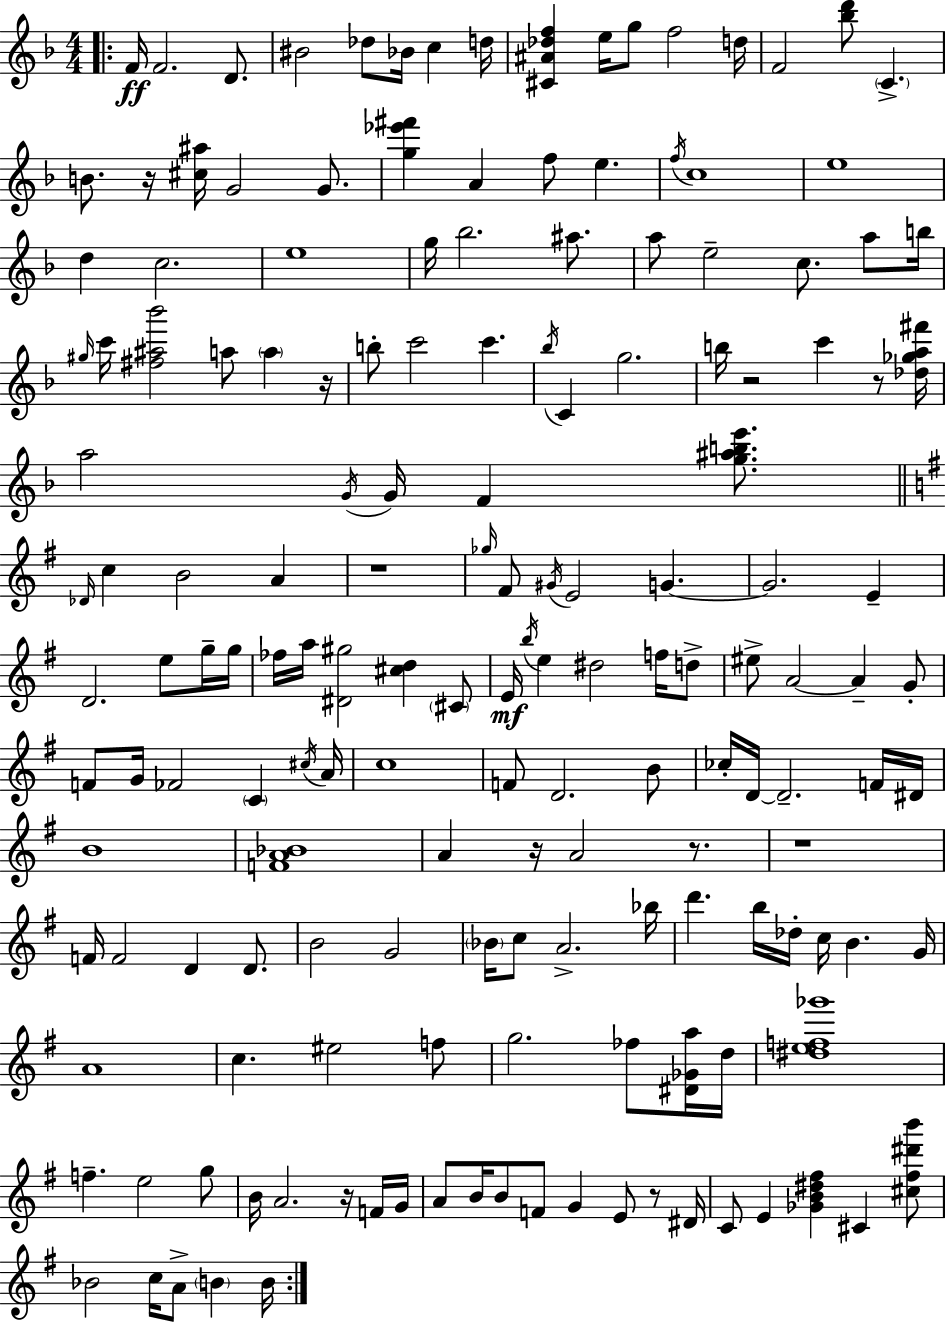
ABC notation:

X:1
T:
M:4/4
L:1/8
K:F
|: !ff!F/2 F6 D3/2 | ^B4 _d _B/2 c2 =d/2 | [^C^A_df]2 e/2 g f4 =d/2 | F4 [bd'] !accent!C3 |
=B3/2 z/2 [^c^a]/2 G4 G3/2 | [g_e'^f']2 A2 =f =e3 | {/f/2} c8 | e8 |
d2 c6 | e8 | g/2 b6 ^a3/2 | a !tenuto!e4 c3/2 a =b/2 |
{^g/2} c'/2 [^f^ab']4 =a =a2 z/2 | .=b c'4 c'3 | {/b/2} C2 g6 | =b/2 z4 c'2 z [_d_ga^f']/2 |
a4 {/G/2} G/2 F2 [g^a=be']3/2 ||
K:G
{_D/2} c2 B4 A2 | z8 | {_g/2} F {/^G/2} E4 =G3- | G6 !tenuto!E2 |
D6 e !tenuto!g/2 g/2 | _f/2 a/2 [^D^g]4 [^c=d]2 ^C | !mf!E/2 {/b/2} e2 ^d4 =f/2 !accent!=d | !accent!^e A4- !tenuto!A2 .G |
=F G/2 _F4 C2 {/^c/2} A/2 | c8 | =F D6 B | ._c/2 D/2- !tenuto!D6 =F/2 ^D/2 |
B8 | [=FA_B]8 | A2 z/2 A4 z3/2 | z8 |
=F/2 =F4 D2 D3/2 | B4 G4 | _B/2 c !accent!A6 _b/2 | d'3 b/2 ._d/2 c/2 B3 G/2 |
A8 | c3 ^e4 =f | g6 _f [^D_Ga]/2 =d/2 | [^de=f_g']8 |
!tenuto!=f3 e4 g | B/2 A6 z/2 =F/2 G/2 | A B/2 B =F G2 E z ^D/2 | C E2 [_GB^df]2 ^C2 [^cf^d'b'] |
_B4 c/2 !accent!A =B2 =B/2 :|